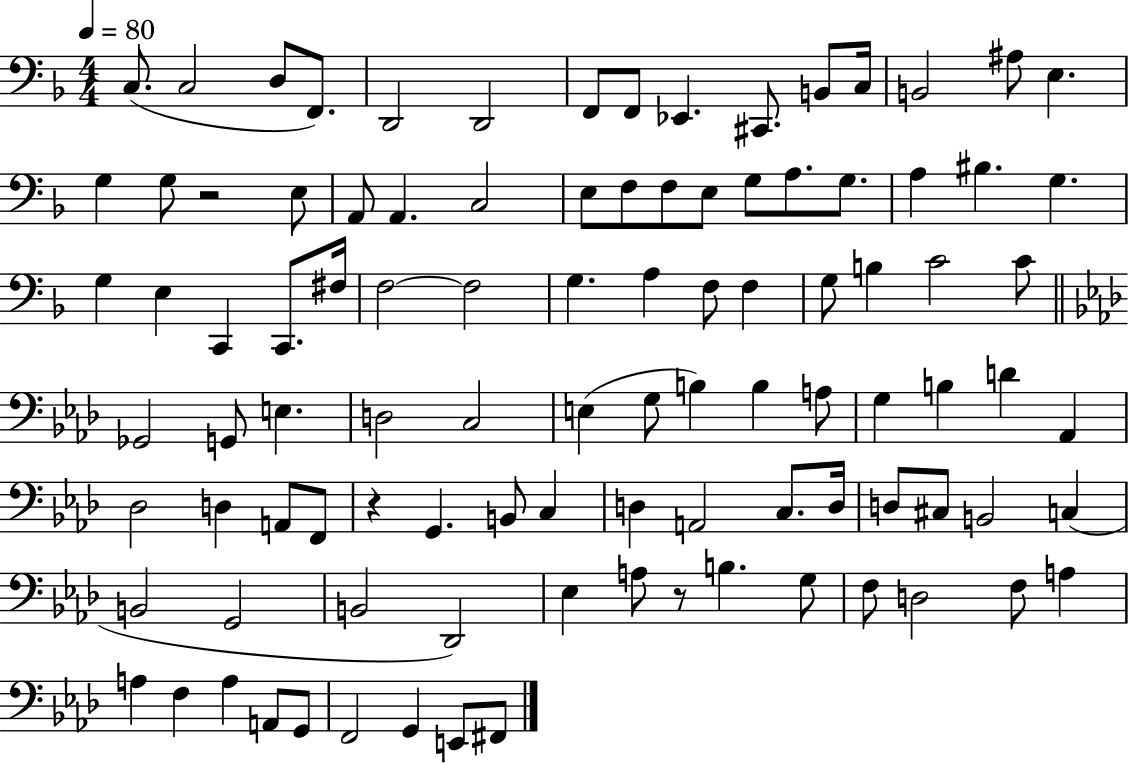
C3/e. C3/h D3/e F2/e. D2/h D2/h F2/e F2/e Eb2/q. C#2/e. B2/e C3/s B2/h A#3/e E3/q. G3/q G3/e R/h E3/e A2/e A2/q. C3/h E3/e F3/e F3/e E3/e G3/e A3/e. G3/e. A3/q B#3/q. G3/q. G3/q E3/q C2/q C2/e. F#3/s F3/h F3/h G3/q. A3/q F3/e F3/q G3/e B3/q C4/h C4/e Gb2/h G2/e E3/q. D3/h C3/h E3/q G3/e B3/q B3/q A3/e G3/q B3/q D4/q Ab2/q Db3/h D3/q A2/e F2/e R/q G2/q. B2/e C3/q D3/q A2/h C3/e. D3/s D3/e C#3/e B2/h C3/q B2/h G2/h B2/h Db2/h Eb3/q A3/e R/e B3/q. G3/e F3/e D3/h F3/e A3/q A3/q F3/q A3/q A2/e G2/e F2/h G2/q E2/e F#2/e